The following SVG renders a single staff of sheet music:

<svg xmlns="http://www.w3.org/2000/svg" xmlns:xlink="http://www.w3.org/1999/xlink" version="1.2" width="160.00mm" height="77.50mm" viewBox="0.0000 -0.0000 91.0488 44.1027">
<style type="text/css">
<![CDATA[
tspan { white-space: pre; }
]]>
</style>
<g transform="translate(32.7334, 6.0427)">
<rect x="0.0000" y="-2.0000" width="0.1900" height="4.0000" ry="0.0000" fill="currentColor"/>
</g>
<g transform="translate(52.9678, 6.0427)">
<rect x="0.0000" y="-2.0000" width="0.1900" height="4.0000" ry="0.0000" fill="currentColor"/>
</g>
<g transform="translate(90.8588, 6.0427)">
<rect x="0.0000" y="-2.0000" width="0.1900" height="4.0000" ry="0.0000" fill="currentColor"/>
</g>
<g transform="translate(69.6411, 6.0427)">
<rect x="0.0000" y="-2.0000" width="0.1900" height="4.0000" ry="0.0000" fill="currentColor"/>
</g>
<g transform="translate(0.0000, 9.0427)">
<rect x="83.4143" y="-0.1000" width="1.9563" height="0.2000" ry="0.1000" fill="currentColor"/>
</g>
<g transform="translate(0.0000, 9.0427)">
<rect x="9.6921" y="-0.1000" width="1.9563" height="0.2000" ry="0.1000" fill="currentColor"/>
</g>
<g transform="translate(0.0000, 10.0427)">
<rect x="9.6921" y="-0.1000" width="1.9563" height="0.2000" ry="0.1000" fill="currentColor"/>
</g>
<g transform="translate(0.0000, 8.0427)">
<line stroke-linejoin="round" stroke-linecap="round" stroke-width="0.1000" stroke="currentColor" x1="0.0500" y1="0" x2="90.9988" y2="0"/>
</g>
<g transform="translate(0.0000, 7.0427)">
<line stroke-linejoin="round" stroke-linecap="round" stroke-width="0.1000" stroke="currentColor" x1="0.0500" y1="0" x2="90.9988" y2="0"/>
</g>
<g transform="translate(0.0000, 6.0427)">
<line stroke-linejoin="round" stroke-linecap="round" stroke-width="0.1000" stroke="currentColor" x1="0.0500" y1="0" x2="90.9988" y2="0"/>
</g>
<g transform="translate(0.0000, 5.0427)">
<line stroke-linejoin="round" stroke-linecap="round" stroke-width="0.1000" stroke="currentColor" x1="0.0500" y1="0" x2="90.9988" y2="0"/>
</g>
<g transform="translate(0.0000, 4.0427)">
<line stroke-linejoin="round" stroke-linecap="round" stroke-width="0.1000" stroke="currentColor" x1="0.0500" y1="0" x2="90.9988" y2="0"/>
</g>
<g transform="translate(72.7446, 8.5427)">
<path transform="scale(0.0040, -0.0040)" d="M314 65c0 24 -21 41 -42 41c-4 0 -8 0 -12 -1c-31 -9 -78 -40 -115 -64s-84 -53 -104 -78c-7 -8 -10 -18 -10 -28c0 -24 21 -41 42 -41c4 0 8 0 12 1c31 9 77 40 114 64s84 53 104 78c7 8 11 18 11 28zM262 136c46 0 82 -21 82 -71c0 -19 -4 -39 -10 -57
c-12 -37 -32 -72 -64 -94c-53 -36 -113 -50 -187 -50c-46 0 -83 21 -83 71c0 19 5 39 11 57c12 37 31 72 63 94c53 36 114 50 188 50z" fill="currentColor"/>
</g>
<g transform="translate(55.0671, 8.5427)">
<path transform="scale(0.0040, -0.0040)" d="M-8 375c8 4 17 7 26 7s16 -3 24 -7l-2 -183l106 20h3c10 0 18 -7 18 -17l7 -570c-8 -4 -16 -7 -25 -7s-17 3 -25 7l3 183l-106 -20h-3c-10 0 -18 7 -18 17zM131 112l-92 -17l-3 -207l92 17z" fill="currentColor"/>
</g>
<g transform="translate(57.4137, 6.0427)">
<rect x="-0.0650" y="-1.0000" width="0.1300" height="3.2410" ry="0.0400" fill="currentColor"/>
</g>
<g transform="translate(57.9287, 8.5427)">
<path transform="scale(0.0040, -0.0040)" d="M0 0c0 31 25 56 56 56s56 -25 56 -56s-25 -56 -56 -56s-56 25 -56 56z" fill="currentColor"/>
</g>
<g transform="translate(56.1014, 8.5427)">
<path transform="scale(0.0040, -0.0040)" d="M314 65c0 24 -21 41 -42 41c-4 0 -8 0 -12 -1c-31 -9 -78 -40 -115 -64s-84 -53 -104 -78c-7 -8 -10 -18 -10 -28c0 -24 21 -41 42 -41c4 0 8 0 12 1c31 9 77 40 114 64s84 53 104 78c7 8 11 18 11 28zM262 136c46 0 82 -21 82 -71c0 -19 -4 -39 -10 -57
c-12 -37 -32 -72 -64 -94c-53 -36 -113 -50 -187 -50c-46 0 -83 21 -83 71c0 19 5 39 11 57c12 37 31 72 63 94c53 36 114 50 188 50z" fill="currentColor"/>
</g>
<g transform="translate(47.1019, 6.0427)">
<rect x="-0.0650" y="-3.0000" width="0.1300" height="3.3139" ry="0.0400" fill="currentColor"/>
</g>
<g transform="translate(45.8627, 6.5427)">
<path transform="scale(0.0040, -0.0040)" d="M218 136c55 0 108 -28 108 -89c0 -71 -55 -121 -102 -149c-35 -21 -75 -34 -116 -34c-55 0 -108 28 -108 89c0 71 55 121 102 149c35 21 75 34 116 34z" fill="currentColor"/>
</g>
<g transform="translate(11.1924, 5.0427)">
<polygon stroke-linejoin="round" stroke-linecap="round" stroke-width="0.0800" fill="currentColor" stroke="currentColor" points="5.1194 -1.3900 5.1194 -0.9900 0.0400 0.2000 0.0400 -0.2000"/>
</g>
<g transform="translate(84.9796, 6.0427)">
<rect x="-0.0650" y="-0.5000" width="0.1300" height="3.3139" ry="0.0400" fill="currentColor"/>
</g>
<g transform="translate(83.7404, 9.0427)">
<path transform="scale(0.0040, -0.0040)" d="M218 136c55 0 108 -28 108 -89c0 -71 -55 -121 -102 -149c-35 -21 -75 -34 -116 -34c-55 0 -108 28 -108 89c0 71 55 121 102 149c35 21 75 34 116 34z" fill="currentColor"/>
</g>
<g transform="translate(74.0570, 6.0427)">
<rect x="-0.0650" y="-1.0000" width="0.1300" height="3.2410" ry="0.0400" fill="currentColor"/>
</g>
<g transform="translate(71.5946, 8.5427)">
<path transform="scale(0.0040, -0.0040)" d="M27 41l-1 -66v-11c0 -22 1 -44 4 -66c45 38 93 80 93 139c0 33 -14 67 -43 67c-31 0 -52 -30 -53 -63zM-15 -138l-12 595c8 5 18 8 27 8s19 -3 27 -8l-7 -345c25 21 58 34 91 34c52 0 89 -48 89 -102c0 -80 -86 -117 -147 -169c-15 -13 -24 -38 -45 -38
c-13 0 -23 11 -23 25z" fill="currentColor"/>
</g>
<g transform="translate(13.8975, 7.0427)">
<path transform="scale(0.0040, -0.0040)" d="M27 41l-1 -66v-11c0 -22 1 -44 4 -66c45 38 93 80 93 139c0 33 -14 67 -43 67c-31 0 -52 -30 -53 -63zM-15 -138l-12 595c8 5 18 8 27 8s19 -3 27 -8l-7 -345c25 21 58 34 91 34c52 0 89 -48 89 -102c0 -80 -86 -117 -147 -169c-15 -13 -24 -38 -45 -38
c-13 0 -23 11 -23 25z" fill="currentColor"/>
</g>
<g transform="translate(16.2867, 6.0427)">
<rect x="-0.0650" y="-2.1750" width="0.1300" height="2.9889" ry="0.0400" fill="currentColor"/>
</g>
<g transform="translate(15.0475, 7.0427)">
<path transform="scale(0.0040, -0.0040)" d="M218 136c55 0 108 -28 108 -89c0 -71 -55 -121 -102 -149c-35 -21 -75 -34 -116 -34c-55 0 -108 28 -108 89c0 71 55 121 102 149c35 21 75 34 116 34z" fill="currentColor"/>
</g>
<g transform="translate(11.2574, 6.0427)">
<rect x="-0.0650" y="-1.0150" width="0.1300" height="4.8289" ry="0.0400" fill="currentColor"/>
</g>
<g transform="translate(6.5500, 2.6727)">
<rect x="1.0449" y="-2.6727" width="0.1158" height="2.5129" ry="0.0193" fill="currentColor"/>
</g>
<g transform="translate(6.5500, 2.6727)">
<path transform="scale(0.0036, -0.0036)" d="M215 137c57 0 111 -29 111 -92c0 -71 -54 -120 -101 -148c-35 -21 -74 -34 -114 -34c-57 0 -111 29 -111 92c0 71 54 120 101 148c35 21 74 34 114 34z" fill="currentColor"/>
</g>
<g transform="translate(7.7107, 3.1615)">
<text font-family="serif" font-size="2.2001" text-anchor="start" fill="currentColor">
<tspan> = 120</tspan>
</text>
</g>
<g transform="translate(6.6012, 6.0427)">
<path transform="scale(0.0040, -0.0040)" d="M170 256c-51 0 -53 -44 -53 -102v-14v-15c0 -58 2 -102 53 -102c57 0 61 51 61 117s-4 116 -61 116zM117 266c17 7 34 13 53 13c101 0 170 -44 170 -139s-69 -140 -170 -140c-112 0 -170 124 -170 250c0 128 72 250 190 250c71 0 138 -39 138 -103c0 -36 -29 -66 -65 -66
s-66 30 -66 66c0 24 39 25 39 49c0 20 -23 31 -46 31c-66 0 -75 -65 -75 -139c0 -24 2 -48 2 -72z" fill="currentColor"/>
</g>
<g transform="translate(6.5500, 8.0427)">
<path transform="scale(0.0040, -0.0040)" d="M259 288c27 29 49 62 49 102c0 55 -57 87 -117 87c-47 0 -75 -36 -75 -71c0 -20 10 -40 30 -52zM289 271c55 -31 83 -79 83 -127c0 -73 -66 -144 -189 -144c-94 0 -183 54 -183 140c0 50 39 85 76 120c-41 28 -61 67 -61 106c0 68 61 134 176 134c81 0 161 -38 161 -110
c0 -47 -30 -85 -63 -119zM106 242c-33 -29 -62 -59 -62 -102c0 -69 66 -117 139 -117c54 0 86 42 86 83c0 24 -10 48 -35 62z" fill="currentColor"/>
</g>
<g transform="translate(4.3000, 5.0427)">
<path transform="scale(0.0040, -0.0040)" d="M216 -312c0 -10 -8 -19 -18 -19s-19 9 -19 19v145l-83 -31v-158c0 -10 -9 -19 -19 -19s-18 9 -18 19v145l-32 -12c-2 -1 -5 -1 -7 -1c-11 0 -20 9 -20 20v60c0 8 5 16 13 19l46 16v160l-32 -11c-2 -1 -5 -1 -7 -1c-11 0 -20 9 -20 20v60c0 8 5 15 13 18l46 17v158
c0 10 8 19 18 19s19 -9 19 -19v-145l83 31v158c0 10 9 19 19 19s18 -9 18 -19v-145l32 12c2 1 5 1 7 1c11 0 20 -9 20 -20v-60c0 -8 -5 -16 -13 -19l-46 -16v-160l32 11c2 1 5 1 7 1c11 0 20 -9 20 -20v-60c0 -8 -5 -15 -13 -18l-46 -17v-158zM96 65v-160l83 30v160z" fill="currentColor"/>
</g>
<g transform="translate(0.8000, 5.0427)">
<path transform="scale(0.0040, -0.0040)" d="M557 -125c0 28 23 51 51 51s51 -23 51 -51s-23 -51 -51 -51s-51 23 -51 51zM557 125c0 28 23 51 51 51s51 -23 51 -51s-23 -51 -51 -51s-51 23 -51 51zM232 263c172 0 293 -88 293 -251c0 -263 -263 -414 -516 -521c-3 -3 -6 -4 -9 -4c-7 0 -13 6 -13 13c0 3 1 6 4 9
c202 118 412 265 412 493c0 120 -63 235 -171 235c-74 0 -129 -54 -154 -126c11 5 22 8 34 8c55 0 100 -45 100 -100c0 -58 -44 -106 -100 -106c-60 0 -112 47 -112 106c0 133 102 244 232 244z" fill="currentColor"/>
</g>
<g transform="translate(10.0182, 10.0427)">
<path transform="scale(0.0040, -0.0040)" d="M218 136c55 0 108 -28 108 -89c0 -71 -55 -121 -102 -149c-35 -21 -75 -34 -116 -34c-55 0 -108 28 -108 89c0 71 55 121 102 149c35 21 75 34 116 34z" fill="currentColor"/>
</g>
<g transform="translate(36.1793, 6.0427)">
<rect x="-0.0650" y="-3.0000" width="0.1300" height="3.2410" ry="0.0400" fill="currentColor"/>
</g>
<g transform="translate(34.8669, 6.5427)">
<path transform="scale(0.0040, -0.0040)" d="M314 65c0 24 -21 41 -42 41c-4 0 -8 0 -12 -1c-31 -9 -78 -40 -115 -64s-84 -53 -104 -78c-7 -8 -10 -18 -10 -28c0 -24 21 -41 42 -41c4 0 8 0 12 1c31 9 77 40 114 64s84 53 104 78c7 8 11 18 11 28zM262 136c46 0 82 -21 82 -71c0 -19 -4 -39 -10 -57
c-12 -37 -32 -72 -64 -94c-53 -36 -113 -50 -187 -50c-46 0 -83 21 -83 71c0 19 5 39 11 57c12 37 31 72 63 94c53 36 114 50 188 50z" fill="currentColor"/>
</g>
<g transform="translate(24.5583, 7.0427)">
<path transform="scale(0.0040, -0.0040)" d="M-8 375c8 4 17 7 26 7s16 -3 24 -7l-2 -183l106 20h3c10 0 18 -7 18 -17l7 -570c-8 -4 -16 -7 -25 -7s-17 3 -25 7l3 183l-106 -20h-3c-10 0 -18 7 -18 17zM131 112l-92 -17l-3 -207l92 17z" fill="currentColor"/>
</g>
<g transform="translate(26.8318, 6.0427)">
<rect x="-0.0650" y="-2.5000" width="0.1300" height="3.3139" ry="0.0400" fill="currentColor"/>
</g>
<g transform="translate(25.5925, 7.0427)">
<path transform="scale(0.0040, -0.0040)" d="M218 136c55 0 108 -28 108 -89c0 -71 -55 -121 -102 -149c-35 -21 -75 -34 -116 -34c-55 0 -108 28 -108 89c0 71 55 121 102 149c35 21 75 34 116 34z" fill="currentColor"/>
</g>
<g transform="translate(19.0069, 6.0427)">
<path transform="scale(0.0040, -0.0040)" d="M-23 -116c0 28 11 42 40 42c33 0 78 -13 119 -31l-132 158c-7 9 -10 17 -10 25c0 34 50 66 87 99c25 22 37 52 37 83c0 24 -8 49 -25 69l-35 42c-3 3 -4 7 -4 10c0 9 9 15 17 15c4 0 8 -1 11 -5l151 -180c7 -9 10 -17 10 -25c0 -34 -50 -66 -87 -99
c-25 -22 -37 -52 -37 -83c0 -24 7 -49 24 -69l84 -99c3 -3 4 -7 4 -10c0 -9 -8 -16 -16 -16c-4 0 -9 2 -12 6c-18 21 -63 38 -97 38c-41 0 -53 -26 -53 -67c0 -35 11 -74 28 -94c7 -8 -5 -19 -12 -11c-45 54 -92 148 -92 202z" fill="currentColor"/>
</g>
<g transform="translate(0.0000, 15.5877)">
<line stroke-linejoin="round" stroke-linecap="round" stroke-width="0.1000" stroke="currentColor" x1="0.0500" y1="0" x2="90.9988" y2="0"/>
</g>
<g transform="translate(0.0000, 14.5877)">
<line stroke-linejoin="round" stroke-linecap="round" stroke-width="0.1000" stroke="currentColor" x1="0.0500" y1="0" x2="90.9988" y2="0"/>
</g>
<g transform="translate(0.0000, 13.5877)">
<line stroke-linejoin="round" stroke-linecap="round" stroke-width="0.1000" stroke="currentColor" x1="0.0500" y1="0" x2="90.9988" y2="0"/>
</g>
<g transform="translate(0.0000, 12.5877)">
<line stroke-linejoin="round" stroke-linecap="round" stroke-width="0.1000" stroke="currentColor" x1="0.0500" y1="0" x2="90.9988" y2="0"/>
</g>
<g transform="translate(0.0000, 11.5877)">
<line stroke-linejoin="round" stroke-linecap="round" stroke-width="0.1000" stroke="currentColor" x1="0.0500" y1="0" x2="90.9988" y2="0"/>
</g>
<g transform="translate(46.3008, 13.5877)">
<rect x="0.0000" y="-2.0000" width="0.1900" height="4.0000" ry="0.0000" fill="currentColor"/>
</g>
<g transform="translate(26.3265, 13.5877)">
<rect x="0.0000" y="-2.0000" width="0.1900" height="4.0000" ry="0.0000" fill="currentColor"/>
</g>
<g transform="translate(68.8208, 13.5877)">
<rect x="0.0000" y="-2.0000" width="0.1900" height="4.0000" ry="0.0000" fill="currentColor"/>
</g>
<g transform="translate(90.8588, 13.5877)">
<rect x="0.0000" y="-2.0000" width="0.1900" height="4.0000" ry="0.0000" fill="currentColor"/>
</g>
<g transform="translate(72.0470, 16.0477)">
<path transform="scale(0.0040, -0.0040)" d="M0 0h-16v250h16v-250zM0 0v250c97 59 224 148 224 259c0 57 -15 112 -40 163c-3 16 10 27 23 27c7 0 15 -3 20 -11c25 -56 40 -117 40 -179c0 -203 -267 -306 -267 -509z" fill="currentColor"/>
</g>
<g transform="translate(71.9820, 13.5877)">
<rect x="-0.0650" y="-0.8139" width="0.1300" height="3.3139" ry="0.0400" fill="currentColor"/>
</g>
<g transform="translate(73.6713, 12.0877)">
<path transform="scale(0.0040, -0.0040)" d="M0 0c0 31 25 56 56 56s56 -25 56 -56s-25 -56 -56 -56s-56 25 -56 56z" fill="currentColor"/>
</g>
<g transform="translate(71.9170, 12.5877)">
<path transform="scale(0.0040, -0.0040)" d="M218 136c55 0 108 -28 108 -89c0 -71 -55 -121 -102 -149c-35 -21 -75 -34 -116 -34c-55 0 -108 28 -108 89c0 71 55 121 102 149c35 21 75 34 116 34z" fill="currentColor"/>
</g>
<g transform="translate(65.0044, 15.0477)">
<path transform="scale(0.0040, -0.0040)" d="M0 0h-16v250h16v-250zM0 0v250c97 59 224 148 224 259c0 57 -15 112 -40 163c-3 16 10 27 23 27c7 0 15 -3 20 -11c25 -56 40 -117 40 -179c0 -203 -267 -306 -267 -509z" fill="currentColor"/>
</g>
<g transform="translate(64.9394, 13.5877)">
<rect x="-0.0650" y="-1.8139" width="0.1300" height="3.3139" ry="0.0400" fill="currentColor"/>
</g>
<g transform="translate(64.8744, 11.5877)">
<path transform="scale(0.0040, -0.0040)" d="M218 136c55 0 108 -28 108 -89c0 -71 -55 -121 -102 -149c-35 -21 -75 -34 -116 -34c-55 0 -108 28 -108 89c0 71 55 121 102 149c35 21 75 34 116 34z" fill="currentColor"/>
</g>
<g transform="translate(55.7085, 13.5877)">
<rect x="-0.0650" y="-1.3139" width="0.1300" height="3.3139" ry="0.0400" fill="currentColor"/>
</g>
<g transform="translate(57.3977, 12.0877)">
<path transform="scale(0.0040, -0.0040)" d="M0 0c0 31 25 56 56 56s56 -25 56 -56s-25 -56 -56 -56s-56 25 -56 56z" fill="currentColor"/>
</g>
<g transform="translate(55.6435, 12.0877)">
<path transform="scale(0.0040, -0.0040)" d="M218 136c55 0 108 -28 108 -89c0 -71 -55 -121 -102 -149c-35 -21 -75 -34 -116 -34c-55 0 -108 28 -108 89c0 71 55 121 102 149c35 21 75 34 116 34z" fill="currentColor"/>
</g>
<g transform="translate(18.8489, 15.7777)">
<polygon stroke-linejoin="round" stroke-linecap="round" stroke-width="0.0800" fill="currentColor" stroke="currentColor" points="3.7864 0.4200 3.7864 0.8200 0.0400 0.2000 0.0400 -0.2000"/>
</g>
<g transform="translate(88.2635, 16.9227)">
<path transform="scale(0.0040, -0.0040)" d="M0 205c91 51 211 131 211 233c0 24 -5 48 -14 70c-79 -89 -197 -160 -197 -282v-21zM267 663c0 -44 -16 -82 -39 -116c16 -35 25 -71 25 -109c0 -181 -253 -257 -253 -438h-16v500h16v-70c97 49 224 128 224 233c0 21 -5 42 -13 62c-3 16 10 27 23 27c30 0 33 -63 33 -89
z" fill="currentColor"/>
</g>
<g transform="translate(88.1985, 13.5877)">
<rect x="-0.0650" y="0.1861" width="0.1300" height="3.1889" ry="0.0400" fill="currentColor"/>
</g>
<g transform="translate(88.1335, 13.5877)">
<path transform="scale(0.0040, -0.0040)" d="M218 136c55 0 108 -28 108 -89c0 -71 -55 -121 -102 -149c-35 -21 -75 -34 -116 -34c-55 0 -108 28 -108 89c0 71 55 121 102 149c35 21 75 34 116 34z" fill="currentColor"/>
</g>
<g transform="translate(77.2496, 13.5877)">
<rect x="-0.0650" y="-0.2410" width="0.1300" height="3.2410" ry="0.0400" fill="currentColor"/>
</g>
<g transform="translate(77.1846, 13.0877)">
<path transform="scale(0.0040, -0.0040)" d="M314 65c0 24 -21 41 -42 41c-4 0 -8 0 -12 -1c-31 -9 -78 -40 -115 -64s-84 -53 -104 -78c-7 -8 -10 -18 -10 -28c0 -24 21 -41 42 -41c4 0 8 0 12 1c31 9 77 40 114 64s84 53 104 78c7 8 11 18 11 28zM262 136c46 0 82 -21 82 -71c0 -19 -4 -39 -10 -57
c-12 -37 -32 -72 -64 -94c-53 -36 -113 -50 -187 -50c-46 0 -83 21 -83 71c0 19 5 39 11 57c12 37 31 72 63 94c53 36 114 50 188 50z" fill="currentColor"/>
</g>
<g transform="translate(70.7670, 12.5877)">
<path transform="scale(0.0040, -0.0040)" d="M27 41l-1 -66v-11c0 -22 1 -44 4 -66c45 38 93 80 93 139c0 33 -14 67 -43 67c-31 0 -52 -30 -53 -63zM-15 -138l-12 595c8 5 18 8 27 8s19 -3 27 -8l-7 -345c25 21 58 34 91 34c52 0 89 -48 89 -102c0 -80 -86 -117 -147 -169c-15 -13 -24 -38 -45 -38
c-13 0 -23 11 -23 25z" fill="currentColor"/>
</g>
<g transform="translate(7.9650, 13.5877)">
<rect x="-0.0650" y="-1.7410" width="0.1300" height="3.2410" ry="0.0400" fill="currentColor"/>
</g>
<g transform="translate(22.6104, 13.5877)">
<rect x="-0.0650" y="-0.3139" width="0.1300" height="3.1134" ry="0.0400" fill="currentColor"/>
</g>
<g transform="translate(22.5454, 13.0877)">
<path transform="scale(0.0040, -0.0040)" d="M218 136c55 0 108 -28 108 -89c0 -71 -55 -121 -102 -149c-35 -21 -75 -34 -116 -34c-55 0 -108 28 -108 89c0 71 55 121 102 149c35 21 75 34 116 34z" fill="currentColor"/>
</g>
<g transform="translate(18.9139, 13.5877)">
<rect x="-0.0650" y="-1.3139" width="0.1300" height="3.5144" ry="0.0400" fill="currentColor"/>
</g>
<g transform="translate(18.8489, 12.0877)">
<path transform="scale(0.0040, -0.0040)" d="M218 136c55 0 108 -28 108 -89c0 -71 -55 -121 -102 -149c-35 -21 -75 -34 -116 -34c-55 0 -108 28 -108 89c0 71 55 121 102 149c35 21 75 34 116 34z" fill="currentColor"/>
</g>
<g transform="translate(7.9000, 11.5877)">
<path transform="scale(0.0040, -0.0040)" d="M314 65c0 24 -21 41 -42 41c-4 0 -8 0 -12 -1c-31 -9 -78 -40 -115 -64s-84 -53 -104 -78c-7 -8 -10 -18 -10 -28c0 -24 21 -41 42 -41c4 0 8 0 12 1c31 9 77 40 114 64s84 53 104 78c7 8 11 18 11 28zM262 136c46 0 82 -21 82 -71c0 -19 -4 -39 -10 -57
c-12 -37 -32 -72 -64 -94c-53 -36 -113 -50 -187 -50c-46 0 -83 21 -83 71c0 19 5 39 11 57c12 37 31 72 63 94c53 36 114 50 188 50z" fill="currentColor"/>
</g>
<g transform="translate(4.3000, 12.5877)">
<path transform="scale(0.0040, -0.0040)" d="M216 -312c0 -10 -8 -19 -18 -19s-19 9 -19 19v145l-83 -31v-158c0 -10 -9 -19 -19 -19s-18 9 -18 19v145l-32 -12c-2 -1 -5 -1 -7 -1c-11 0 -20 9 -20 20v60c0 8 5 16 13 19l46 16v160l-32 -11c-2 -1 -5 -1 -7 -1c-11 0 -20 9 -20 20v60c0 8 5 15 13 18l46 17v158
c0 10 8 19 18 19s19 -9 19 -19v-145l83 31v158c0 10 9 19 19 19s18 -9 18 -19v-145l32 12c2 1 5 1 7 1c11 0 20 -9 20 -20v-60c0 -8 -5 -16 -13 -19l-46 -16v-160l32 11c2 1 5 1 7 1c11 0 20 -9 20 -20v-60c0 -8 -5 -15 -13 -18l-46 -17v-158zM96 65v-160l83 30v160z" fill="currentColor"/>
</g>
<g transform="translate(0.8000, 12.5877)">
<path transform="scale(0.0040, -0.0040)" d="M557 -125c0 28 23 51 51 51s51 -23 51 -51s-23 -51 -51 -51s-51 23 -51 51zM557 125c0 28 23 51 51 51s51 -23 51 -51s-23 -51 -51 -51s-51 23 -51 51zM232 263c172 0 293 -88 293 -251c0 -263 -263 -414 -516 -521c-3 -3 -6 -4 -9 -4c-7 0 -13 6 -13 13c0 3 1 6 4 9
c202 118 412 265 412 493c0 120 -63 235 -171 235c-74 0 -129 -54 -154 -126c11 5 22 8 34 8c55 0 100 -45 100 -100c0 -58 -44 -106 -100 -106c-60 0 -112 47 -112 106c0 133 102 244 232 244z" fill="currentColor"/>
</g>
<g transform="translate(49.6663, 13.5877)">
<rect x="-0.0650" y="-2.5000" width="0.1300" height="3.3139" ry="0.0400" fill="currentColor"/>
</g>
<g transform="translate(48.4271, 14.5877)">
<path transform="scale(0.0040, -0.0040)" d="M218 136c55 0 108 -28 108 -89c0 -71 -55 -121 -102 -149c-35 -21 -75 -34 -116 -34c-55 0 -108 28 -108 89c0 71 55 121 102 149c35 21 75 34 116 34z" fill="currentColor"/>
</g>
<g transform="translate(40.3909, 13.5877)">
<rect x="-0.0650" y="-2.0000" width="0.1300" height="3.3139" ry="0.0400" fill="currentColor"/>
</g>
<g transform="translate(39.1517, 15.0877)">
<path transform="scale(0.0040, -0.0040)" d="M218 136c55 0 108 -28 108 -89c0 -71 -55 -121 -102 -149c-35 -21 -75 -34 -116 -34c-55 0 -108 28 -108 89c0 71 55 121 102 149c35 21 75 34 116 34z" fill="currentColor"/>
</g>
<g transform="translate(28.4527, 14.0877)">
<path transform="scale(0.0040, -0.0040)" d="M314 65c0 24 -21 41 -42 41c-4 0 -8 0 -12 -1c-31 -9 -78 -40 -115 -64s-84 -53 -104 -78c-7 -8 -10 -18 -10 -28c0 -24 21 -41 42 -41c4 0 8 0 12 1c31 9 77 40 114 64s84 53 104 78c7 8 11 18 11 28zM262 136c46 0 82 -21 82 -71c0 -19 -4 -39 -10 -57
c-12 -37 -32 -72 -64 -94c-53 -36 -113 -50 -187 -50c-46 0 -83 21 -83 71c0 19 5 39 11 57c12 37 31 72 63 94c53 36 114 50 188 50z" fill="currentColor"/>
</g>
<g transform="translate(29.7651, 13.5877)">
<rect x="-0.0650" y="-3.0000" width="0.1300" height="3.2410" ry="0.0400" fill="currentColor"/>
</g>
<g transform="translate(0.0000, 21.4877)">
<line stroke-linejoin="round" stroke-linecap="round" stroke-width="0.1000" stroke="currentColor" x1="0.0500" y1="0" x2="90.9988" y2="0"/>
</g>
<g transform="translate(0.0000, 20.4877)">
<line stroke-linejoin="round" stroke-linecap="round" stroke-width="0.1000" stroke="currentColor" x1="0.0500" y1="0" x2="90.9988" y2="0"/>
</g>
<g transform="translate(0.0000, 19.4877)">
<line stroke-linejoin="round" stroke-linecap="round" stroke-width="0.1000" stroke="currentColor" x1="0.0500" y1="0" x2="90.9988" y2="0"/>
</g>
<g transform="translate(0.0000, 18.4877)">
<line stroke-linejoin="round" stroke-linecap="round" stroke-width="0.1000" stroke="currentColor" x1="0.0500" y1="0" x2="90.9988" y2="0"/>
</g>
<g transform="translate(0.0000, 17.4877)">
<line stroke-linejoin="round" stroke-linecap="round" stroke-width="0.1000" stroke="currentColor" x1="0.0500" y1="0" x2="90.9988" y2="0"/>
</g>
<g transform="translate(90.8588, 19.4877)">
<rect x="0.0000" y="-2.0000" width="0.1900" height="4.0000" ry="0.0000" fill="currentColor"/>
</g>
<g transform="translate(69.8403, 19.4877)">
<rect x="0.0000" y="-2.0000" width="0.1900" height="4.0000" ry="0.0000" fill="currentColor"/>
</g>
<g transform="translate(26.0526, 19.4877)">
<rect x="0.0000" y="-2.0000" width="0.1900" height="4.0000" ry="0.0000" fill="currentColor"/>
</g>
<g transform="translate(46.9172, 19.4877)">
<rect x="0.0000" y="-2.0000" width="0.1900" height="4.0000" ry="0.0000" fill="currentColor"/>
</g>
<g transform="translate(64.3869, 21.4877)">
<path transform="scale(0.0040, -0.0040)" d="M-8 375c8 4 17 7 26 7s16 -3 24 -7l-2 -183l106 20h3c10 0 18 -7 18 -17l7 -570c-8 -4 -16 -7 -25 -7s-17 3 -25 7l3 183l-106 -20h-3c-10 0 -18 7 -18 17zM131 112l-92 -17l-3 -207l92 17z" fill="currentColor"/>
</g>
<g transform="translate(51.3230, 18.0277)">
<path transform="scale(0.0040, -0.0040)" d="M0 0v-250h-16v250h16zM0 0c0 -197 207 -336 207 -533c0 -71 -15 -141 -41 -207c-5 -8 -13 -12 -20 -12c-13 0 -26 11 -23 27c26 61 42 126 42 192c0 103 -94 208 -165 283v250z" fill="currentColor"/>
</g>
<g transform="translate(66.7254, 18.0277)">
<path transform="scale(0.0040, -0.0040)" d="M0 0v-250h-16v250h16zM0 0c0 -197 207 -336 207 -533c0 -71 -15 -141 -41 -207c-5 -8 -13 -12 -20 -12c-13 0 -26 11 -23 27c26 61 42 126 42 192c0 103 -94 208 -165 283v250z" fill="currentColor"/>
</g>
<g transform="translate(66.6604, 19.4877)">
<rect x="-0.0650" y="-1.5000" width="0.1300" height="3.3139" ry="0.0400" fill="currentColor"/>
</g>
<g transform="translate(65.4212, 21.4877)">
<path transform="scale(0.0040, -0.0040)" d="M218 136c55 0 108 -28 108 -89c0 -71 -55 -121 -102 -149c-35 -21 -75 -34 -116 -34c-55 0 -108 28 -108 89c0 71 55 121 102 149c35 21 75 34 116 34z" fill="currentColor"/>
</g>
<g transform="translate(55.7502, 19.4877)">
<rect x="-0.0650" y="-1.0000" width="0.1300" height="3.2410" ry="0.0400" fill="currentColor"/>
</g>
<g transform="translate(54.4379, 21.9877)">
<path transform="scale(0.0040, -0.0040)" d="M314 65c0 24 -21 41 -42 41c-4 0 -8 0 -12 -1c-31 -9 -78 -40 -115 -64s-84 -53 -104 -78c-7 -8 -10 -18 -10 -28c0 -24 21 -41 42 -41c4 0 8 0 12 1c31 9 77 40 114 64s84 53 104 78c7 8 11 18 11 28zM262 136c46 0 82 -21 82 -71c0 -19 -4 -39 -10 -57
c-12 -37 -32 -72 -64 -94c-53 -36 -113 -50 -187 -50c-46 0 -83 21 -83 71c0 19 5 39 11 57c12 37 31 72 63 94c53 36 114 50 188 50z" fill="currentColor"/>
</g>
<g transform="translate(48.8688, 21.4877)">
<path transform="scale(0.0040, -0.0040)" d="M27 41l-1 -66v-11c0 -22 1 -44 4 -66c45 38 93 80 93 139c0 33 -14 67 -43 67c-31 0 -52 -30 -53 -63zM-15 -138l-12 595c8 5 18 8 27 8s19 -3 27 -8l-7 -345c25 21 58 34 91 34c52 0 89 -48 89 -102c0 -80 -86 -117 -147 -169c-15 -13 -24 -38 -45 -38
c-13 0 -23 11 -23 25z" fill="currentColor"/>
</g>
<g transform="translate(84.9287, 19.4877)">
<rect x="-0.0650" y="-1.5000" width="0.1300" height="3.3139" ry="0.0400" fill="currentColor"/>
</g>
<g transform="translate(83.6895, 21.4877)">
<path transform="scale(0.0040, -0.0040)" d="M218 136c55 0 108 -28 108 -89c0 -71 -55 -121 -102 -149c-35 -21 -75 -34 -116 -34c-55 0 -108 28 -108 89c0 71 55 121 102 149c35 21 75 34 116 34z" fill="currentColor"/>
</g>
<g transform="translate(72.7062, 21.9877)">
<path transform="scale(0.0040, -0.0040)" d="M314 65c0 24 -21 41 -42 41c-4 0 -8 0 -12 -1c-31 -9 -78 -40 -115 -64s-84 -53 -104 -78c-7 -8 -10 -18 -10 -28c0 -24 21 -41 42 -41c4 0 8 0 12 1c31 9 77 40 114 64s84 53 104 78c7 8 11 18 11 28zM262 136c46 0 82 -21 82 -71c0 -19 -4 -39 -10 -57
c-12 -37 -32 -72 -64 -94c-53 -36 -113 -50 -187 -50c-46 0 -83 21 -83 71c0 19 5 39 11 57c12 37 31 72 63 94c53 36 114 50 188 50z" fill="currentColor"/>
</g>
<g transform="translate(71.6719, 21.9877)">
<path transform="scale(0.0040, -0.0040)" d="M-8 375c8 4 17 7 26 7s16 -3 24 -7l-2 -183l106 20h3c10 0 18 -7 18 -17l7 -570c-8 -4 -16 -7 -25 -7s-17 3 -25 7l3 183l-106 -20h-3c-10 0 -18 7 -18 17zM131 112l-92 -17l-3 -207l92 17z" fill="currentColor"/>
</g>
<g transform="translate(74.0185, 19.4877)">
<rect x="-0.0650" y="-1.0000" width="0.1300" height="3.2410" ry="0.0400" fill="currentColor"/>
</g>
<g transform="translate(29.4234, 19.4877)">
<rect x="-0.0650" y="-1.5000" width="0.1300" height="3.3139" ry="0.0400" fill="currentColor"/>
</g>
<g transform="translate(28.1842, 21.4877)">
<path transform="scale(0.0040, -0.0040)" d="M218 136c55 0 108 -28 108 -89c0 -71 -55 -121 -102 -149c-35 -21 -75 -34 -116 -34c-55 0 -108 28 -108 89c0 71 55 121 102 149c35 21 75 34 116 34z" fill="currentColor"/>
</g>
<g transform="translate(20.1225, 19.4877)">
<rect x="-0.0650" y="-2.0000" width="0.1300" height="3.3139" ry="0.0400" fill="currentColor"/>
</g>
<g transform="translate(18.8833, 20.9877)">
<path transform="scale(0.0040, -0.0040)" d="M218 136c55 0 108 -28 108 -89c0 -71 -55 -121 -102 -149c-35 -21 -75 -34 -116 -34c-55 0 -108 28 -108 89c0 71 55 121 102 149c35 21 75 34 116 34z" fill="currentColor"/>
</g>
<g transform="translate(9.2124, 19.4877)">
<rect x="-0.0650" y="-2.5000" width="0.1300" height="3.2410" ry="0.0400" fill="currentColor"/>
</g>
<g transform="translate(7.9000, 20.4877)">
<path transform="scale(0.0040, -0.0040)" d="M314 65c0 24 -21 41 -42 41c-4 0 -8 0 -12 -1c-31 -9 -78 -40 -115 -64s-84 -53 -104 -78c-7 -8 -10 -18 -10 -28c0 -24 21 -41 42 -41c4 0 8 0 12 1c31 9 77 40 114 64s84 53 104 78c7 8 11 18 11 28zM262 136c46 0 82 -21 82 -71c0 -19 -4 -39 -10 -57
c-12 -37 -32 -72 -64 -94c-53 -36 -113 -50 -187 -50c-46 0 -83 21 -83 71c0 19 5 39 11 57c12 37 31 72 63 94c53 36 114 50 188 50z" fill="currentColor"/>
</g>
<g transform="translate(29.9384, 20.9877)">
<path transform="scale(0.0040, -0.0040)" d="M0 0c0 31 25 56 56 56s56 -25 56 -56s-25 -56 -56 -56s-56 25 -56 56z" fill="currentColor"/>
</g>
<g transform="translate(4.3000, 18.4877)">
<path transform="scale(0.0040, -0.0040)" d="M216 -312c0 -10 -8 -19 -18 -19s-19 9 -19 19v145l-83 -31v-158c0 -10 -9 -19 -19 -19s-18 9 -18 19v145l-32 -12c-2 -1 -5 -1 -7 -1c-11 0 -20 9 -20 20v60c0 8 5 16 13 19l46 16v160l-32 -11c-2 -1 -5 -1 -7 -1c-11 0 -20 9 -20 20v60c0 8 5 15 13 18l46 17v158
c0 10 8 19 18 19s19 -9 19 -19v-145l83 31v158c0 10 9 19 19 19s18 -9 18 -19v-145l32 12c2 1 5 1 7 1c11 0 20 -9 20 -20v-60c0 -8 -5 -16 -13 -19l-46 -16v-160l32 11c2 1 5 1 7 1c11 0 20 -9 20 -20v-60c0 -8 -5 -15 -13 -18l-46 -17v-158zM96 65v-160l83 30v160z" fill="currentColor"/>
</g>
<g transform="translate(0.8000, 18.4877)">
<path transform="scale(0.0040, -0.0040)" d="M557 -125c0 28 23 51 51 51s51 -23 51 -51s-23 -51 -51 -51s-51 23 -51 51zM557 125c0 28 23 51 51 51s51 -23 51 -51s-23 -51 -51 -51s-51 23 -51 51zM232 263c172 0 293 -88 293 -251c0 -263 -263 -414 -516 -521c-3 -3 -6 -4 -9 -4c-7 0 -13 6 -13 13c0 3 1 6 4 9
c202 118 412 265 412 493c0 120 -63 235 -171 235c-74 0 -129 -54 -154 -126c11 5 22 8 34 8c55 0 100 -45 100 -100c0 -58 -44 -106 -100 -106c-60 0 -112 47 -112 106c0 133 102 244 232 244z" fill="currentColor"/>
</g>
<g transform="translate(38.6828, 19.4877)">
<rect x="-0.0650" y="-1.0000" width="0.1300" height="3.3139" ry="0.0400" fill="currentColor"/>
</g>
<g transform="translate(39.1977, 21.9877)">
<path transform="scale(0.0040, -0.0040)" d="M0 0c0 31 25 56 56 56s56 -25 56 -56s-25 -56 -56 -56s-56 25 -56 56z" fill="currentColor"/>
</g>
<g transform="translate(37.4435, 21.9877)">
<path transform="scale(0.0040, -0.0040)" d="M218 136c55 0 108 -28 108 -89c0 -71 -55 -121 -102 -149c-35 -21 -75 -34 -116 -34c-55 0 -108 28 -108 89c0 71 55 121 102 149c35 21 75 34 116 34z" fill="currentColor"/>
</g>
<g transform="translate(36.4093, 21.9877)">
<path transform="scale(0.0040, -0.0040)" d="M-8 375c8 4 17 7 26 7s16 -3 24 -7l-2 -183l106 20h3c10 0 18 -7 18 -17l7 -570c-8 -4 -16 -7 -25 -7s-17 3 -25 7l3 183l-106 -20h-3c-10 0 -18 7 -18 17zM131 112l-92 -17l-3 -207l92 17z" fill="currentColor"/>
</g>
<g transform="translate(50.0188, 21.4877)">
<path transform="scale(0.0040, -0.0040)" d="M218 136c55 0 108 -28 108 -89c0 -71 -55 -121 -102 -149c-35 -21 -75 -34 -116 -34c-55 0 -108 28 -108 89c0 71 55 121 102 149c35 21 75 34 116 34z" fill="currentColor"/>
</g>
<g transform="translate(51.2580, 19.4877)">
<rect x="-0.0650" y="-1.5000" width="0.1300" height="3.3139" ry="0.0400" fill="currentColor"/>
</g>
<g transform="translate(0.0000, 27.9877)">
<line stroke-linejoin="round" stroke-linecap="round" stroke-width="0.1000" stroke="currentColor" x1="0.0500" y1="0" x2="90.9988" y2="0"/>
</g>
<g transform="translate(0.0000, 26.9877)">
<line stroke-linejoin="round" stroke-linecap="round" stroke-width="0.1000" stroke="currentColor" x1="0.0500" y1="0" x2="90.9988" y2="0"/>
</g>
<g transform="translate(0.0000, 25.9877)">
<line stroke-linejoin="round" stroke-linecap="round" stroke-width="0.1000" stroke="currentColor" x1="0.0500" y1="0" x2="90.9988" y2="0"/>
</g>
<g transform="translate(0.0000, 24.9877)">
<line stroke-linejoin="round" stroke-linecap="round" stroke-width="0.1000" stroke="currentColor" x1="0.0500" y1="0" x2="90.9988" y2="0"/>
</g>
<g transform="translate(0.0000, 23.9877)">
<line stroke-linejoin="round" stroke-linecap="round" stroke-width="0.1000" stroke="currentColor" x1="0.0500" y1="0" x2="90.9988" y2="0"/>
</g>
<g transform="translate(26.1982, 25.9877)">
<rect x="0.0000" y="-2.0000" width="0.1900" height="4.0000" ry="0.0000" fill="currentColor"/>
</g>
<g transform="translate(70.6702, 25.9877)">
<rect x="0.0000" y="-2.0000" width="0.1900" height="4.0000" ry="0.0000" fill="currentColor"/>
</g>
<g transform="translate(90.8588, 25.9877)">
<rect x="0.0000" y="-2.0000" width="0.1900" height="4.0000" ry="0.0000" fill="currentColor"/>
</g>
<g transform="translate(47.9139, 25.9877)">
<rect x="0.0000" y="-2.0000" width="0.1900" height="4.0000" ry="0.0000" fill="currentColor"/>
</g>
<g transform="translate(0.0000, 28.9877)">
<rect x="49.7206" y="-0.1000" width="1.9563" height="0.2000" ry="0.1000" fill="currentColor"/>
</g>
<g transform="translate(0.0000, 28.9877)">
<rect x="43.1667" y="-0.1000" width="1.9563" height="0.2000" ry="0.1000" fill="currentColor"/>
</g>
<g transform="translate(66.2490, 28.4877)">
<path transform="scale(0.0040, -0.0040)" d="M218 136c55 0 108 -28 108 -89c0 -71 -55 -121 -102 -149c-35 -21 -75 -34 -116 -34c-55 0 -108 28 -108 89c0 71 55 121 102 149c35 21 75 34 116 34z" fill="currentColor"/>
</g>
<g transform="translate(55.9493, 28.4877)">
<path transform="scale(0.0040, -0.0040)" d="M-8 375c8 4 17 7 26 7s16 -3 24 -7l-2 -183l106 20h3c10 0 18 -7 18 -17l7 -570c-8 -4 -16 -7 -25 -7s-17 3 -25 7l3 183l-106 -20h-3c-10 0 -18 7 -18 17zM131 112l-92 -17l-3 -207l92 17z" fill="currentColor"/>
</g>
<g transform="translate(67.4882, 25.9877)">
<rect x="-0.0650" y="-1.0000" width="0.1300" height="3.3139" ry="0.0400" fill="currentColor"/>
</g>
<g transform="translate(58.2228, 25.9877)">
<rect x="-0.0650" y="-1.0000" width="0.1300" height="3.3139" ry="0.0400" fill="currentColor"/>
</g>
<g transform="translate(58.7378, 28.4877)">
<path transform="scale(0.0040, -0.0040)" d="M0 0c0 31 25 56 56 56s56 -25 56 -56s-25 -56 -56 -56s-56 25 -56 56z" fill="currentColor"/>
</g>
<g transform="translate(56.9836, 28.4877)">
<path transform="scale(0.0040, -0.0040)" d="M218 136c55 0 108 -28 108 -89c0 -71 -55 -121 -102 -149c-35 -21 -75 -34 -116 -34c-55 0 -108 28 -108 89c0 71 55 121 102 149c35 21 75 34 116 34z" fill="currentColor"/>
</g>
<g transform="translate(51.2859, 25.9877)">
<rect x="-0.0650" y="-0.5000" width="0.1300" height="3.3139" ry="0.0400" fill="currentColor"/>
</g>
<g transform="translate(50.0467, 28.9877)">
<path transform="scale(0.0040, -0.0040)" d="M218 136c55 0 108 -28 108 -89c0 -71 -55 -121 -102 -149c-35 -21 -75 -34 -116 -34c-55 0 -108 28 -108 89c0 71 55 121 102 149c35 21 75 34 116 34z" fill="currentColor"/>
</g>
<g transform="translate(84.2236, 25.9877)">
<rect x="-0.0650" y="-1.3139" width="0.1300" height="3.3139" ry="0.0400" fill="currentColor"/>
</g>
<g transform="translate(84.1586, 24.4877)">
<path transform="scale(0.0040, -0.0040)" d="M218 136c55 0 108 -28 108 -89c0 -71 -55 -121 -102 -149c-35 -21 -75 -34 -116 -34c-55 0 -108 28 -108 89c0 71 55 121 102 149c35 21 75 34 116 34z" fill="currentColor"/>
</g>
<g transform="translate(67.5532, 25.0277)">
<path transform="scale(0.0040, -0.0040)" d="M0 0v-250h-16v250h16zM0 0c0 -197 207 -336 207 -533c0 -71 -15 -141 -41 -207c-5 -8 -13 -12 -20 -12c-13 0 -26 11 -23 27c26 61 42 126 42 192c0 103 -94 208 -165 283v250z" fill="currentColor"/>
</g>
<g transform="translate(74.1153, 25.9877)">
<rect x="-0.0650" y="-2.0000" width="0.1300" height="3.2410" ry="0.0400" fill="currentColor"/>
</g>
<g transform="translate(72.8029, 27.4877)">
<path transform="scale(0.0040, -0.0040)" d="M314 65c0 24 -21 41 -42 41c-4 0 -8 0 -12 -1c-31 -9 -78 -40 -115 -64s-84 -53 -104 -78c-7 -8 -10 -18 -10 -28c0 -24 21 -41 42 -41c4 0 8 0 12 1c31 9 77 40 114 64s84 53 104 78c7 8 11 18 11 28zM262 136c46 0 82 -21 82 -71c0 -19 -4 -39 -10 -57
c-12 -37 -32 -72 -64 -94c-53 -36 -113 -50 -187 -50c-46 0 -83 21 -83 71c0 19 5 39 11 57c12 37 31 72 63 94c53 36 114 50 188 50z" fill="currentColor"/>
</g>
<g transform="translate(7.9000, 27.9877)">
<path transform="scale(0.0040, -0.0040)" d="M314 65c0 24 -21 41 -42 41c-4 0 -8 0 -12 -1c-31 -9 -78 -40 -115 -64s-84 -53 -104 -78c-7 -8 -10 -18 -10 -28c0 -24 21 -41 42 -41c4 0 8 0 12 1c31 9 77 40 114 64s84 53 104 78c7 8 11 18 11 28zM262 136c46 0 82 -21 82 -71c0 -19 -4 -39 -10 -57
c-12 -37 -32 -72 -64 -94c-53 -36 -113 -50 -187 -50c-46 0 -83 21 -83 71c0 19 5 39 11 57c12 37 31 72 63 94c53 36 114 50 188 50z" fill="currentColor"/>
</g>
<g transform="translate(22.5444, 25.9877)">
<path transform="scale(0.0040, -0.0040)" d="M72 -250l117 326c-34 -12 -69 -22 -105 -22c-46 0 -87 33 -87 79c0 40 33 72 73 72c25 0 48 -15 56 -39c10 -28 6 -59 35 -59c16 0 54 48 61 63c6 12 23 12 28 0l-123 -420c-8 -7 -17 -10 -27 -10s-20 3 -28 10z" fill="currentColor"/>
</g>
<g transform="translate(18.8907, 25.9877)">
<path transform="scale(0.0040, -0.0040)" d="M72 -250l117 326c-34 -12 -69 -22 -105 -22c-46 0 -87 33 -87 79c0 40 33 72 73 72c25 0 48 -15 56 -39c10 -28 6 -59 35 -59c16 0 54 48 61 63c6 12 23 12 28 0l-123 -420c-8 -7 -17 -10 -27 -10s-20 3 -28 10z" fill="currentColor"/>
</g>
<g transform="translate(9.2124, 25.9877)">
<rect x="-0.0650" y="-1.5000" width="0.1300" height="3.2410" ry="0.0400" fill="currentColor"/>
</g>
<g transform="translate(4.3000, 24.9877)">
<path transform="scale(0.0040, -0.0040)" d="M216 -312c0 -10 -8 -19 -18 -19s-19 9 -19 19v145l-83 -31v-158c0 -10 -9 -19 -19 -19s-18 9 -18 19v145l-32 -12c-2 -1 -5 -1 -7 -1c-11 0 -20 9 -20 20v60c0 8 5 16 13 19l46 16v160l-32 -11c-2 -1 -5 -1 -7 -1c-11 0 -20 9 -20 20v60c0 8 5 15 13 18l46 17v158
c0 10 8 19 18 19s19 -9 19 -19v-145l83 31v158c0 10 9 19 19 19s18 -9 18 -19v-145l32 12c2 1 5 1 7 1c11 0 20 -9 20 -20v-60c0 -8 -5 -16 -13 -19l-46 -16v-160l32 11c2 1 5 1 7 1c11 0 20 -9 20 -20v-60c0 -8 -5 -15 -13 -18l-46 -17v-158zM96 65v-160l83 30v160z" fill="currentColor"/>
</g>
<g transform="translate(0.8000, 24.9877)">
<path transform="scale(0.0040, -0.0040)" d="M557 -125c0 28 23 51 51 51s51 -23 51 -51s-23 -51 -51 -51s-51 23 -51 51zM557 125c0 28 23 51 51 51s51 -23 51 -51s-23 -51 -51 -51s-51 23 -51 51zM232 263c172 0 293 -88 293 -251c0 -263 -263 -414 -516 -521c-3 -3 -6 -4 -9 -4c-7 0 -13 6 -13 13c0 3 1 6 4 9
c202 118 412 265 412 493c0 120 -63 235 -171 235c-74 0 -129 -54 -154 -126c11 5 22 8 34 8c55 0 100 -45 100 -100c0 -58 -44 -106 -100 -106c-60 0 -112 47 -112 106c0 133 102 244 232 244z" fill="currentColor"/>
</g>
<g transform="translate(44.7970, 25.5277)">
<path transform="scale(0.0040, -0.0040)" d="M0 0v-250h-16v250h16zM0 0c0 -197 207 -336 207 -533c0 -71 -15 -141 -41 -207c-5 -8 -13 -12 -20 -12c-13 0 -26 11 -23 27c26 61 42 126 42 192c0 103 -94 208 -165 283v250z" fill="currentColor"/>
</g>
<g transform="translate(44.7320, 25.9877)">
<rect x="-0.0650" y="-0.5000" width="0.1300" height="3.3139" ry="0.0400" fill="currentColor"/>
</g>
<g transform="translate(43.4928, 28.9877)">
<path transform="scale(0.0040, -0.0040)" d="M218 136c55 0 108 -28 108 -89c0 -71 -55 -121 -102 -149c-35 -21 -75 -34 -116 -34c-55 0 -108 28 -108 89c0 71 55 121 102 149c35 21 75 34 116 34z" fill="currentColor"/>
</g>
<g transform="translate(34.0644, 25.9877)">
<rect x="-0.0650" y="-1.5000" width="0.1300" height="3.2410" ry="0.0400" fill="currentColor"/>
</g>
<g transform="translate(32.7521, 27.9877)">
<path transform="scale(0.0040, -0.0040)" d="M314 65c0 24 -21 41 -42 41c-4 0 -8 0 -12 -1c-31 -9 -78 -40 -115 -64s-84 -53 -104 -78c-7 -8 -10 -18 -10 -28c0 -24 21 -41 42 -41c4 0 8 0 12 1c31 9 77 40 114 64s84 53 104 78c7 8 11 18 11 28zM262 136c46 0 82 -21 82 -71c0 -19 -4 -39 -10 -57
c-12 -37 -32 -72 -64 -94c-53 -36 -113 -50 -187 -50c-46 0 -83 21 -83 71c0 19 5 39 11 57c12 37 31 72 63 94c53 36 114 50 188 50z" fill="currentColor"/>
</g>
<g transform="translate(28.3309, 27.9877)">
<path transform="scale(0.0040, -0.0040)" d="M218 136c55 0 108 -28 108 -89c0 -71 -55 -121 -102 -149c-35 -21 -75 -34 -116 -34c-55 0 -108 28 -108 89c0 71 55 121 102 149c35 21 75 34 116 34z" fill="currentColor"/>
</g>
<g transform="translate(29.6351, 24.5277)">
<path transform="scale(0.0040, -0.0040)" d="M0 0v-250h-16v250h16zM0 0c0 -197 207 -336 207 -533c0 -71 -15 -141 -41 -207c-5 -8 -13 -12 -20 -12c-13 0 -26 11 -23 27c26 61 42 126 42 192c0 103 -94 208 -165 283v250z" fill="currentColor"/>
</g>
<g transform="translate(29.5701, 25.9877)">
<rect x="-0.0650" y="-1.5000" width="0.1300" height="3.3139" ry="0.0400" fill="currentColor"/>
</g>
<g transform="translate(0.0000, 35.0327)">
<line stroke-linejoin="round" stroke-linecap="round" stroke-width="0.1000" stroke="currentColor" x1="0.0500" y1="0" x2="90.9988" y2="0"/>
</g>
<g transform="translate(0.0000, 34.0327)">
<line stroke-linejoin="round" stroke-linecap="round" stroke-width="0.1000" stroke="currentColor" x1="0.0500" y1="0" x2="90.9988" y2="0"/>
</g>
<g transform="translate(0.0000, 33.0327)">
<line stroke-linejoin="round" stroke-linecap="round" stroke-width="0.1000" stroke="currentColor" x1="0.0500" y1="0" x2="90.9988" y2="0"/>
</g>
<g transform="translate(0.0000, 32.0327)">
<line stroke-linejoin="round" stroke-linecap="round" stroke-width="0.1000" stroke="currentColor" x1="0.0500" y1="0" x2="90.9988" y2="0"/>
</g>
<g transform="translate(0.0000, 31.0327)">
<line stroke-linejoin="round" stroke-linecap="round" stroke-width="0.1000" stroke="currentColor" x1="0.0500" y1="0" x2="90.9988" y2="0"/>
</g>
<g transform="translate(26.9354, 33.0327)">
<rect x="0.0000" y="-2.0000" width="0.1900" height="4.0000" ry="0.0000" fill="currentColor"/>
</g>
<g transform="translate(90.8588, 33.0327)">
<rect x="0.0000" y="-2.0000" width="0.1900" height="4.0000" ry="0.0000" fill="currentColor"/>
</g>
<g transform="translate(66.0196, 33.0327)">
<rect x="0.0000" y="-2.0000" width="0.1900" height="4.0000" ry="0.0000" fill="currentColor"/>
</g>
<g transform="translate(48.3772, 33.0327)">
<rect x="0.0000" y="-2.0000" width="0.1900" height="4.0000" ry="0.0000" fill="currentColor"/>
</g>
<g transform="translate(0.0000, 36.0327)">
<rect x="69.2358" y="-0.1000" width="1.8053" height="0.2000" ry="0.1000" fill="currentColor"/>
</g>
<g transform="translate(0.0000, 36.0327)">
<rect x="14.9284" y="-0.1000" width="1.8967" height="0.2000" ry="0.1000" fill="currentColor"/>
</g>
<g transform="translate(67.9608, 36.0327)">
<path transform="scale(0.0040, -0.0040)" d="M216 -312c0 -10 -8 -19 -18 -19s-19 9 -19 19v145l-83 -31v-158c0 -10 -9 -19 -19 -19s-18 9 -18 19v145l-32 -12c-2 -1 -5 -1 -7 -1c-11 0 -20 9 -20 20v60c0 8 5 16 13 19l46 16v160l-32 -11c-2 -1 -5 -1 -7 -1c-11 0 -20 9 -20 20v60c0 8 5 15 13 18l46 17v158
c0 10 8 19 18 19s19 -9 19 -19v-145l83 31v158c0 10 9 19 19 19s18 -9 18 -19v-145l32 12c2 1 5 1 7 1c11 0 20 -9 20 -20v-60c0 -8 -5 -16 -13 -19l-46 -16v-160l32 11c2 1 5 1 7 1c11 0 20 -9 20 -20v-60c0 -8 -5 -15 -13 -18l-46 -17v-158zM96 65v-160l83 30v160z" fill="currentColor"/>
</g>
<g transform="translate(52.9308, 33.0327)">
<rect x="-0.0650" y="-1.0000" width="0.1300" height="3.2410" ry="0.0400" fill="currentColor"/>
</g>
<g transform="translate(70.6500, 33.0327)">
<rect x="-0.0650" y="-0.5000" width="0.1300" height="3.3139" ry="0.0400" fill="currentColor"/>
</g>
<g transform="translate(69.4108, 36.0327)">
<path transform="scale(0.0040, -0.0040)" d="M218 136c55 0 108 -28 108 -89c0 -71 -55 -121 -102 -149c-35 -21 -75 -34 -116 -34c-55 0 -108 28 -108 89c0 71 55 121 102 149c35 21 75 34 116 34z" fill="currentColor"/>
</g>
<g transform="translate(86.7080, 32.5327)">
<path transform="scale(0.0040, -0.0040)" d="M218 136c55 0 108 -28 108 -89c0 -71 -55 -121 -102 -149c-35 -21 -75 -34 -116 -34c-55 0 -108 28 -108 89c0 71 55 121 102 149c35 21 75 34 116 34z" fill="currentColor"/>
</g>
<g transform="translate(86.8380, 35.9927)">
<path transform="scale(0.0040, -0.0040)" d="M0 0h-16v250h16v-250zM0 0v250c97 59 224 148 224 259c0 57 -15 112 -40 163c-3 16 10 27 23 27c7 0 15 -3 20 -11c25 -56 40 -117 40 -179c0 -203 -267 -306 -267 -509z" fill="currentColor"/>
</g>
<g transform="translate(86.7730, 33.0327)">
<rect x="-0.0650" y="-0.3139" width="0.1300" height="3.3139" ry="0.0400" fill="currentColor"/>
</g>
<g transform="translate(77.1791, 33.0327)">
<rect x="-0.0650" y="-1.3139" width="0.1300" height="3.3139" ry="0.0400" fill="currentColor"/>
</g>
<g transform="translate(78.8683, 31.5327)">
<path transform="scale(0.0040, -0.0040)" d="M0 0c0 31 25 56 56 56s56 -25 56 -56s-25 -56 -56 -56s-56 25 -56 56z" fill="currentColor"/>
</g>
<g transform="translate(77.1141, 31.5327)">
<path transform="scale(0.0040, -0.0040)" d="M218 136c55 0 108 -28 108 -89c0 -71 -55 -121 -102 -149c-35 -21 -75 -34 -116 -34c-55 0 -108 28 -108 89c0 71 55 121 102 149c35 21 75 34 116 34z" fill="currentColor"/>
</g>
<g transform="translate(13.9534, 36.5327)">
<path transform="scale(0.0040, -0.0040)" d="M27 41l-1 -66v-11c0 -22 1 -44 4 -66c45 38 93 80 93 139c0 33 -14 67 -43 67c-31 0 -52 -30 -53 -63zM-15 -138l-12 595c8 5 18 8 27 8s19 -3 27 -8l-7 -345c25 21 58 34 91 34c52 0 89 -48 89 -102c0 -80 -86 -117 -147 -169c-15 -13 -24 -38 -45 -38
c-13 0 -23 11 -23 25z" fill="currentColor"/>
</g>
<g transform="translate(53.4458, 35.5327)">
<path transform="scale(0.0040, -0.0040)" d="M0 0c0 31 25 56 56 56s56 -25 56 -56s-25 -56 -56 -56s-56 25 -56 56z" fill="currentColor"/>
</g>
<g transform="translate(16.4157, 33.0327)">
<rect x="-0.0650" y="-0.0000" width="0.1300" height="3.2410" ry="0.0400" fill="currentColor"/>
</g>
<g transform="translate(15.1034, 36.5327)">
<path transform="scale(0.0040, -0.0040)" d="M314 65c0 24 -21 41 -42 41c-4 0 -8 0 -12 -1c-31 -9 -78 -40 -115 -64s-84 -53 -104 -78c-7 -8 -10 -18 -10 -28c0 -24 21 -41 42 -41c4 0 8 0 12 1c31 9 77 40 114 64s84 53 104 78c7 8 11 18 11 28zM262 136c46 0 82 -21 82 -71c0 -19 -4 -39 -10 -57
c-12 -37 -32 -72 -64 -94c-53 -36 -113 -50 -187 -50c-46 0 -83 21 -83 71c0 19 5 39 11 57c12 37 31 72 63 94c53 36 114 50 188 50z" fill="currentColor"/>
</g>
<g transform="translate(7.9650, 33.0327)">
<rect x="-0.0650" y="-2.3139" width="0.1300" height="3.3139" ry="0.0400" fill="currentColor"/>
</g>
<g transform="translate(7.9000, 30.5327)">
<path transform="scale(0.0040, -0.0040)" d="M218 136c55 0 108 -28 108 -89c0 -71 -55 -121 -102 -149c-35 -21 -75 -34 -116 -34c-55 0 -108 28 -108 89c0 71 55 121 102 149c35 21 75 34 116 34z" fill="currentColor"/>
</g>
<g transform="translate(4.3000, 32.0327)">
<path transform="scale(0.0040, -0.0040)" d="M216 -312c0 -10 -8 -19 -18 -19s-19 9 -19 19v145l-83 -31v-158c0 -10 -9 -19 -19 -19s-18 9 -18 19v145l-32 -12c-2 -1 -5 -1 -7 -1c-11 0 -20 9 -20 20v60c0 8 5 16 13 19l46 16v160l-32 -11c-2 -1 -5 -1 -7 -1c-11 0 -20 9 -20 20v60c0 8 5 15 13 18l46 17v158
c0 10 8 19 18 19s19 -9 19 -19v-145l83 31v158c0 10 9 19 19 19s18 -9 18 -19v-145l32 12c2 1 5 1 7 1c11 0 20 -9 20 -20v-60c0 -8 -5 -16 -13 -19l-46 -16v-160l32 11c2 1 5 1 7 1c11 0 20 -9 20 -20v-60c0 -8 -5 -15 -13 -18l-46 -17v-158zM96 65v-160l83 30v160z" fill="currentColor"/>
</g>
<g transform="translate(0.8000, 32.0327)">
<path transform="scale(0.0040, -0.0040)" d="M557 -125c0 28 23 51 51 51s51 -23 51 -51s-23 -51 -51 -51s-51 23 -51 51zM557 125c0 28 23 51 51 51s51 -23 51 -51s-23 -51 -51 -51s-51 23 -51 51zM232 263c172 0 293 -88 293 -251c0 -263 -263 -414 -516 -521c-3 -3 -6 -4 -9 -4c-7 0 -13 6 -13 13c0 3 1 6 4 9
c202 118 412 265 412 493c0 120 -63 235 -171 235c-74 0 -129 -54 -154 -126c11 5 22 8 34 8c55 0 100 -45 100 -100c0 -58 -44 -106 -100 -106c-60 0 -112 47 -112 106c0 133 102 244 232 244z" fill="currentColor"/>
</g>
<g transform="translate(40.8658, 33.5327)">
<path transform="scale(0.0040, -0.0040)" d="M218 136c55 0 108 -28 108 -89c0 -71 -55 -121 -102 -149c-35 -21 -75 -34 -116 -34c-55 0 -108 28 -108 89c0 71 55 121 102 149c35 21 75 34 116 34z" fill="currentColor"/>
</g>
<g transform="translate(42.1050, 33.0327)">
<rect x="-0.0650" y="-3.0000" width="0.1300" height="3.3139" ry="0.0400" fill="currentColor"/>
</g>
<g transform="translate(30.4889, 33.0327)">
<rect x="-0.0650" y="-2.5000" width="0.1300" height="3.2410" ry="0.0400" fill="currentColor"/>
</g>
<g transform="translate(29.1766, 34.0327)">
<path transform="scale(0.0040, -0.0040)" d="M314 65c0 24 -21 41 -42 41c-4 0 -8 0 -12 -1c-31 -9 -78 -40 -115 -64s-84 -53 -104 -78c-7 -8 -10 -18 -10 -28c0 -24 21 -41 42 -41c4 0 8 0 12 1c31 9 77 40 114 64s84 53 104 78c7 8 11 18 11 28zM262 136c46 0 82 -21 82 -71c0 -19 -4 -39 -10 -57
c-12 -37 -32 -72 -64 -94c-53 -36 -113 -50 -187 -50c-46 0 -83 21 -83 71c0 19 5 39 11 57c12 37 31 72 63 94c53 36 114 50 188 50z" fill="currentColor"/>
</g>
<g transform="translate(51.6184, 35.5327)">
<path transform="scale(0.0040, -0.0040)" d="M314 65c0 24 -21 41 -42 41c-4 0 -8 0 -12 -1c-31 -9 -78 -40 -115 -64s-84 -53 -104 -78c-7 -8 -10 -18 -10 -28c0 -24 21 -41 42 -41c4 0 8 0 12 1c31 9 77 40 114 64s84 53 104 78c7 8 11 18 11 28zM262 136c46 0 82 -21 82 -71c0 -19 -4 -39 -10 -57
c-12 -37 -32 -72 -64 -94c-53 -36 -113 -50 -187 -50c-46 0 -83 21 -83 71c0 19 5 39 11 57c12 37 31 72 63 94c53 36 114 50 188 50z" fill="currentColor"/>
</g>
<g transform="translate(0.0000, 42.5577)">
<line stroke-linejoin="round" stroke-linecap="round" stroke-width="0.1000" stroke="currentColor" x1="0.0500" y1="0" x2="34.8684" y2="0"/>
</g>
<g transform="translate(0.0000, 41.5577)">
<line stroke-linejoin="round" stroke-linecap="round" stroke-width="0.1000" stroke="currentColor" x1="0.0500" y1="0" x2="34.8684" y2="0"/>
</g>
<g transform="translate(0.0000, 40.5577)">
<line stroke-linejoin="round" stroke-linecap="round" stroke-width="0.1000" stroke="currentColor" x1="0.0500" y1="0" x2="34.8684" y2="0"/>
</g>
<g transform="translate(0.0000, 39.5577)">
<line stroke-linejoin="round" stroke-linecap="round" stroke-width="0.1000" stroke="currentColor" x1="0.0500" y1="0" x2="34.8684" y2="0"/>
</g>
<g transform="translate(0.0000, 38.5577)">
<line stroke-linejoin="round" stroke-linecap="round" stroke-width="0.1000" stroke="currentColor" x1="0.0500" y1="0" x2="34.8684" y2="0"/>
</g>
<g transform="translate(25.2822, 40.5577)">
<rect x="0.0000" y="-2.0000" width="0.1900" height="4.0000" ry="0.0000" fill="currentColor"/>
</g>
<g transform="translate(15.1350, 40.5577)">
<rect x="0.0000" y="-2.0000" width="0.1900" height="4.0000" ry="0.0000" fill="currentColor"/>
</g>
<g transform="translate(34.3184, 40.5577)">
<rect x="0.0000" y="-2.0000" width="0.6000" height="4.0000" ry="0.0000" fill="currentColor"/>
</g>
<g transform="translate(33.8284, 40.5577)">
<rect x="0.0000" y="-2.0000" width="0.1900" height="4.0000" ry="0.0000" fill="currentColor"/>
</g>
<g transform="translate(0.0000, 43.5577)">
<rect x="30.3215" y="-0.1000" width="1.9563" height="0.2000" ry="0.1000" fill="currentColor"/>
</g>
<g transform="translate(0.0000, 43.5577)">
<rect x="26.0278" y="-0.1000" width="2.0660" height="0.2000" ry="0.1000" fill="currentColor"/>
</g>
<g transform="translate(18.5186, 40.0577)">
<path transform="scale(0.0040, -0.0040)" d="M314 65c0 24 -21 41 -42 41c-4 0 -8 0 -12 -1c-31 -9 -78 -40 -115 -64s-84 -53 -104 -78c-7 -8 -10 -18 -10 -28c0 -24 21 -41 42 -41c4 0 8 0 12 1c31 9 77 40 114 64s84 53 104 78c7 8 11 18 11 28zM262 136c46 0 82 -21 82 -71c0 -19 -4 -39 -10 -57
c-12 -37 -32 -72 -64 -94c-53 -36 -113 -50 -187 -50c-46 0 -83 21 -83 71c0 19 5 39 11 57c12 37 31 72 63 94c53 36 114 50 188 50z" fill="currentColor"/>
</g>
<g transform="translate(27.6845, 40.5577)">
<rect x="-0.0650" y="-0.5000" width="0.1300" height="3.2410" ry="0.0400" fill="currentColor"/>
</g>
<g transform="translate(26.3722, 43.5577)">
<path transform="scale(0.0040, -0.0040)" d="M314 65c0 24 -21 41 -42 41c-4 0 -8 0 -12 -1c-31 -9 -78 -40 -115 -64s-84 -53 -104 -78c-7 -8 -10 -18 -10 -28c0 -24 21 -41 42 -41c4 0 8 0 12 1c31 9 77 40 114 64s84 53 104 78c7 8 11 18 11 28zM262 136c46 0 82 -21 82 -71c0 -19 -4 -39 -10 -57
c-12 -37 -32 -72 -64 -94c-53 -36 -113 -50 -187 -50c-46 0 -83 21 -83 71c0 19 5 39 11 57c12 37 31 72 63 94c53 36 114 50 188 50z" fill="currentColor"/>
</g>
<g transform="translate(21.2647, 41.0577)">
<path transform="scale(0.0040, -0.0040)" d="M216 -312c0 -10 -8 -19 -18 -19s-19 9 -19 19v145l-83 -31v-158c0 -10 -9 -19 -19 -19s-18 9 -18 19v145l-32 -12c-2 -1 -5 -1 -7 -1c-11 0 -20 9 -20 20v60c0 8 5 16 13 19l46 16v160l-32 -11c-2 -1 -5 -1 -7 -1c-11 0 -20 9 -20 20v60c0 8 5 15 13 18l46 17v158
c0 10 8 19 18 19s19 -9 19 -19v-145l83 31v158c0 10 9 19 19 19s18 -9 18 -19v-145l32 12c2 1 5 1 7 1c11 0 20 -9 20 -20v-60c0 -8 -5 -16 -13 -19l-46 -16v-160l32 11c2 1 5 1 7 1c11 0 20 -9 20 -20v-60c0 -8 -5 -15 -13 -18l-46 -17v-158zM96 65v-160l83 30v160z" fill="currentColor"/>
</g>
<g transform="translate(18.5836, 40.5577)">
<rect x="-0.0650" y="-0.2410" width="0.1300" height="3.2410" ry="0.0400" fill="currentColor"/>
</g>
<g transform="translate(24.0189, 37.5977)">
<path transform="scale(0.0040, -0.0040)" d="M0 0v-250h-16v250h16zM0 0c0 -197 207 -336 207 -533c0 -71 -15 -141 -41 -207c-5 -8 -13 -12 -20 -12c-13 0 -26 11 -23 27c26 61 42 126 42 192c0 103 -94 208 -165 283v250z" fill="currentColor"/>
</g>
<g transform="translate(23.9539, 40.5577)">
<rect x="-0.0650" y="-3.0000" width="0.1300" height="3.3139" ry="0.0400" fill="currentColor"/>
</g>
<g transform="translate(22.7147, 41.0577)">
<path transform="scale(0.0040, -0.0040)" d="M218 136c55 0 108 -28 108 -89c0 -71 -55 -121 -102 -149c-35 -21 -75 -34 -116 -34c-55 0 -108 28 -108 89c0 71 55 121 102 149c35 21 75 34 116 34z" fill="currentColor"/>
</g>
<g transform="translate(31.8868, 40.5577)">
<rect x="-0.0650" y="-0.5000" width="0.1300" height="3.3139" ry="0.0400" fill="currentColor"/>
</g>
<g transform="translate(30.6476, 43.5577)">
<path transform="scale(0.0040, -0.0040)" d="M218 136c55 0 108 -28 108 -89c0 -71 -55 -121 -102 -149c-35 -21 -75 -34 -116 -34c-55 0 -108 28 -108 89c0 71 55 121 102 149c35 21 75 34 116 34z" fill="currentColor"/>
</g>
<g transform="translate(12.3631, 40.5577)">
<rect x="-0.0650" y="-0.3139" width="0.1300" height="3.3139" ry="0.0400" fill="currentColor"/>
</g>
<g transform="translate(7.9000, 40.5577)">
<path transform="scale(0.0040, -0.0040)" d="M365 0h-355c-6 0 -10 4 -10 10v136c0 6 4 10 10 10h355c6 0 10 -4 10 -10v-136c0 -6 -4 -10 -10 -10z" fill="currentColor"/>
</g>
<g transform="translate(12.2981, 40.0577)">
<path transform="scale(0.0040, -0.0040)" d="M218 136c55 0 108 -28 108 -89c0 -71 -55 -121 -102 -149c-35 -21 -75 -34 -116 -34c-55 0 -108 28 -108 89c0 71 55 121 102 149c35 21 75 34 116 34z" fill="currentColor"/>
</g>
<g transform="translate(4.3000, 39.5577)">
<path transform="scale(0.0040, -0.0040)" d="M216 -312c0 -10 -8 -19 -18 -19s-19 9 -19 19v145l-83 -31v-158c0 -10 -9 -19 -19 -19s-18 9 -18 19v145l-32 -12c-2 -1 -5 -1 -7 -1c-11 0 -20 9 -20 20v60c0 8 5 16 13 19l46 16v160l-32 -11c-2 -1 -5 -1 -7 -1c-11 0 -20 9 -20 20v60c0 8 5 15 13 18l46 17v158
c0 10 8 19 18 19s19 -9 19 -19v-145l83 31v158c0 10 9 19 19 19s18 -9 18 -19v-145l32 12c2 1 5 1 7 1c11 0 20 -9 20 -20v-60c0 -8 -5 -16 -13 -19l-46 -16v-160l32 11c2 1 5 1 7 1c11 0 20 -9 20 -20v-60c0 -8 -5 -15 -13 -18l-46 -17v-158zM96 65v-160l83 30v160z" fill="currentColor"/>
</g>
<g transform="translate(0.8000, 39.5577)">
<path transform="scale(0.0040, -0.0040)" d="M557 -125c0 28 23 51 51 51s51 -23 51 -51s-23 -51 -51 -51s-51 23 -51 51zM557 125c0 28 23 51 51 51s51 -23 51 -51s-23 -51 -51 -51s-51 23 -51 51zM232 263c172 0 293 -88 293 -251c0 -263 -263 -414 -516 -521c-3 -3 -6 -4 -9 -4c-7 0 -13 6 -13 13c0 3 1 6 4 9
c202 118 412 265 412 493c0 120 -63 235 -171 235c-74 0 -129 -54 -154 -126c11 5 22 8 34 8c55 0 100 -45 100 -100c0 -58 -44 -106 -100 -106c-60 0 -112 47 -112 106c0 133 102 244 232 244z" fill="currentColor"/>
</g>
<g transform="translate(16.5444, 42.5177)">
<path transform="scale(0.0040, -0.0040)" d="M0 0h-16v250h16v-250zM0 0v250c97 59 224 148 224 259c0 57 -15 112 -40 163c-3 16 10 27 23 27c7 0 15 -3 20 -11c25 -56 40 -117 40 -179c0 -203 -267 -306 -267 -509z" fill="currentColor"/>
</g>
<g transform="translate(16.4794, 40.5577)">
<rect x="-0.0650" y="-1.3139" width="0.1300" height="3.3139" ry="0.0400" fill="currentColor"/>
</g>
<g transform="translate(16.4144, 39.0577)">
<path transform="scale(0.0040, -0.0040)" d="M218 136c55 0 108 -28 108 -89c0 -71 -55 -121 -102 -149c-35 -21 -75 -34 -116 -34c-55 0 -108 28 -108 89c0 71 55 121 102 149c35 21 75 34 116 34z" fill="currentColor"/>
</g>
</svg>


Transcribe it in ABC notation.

X:1
T:
M:6/8
L:1/8
Q:1/4=120
K:G clef=bass
C,, _B,, z2 =B,,2 | C,4 C,2 | =F,,6 | _F,,4 E,,2 |
A,4 G, E, | C,4 A,,2 | B,,2 G,3 A, | _F,3/2 E,4 D,/2 |
B,,4 A,,2 | G,,3 =F,,3 | _G,, F,,4 =G,, | =F,,4 G,,2 |
G,,4 z z | G,, G,,4 E,, | E,,2 =F,,3 =F,, | A,,4 G,2 |
B,2 _D,,4 | B,,4 C,2 | F,,6 | ^E,,2 G,3 =E, |
z4 E,2 | G, E,4 ^C, | E,,4 E,,2 |]